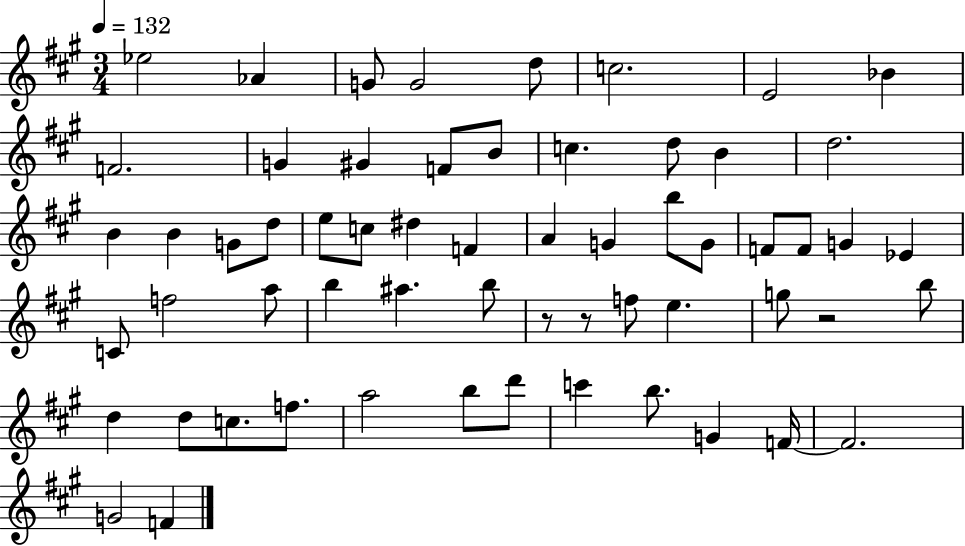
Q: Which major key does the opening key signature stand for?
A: A major